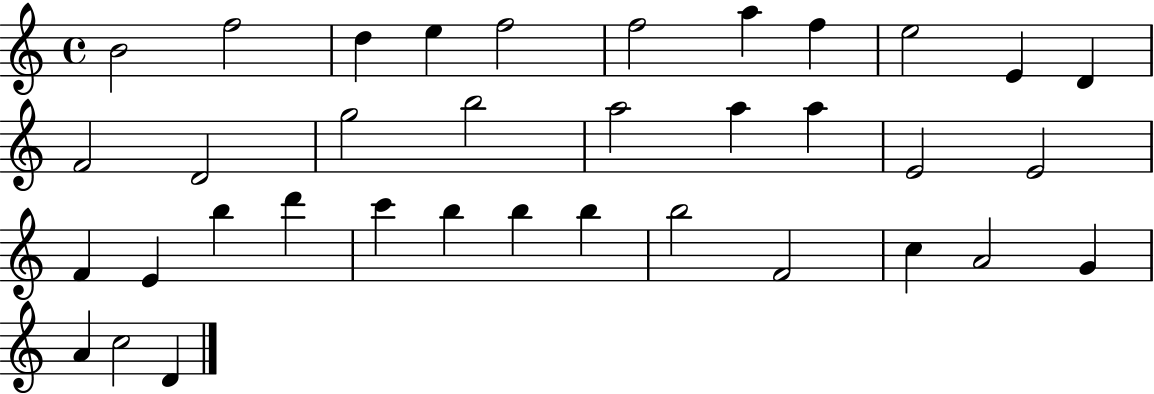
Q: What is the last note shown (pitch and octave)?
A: D4